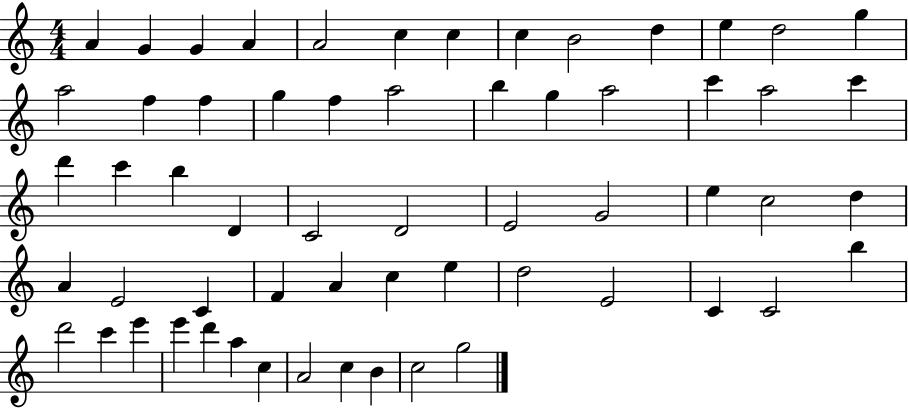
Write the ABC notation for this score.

X:1
T:
M:4/4
L:1/8
K:C
A2 G2 G2 A2 | A4 c2 c2 | c2 B4 d2 | e2 d4 g2 |
a4 f2 f2 | g2 f2 a4 | b2 g2 a4 | c'2 a4 c'2 |
d'2 c'2 b2 D2 | C4 D4 | E4 G4 | e2 c4 d2 |
A2 E4 C2 | F2 A2 c2 e2 | d4 E4 | C2 C4 b2 |
d'4 c'2 e'2 | e'2 d'2 a2 c2 | A4 c2 B2 | c4 g4 |]